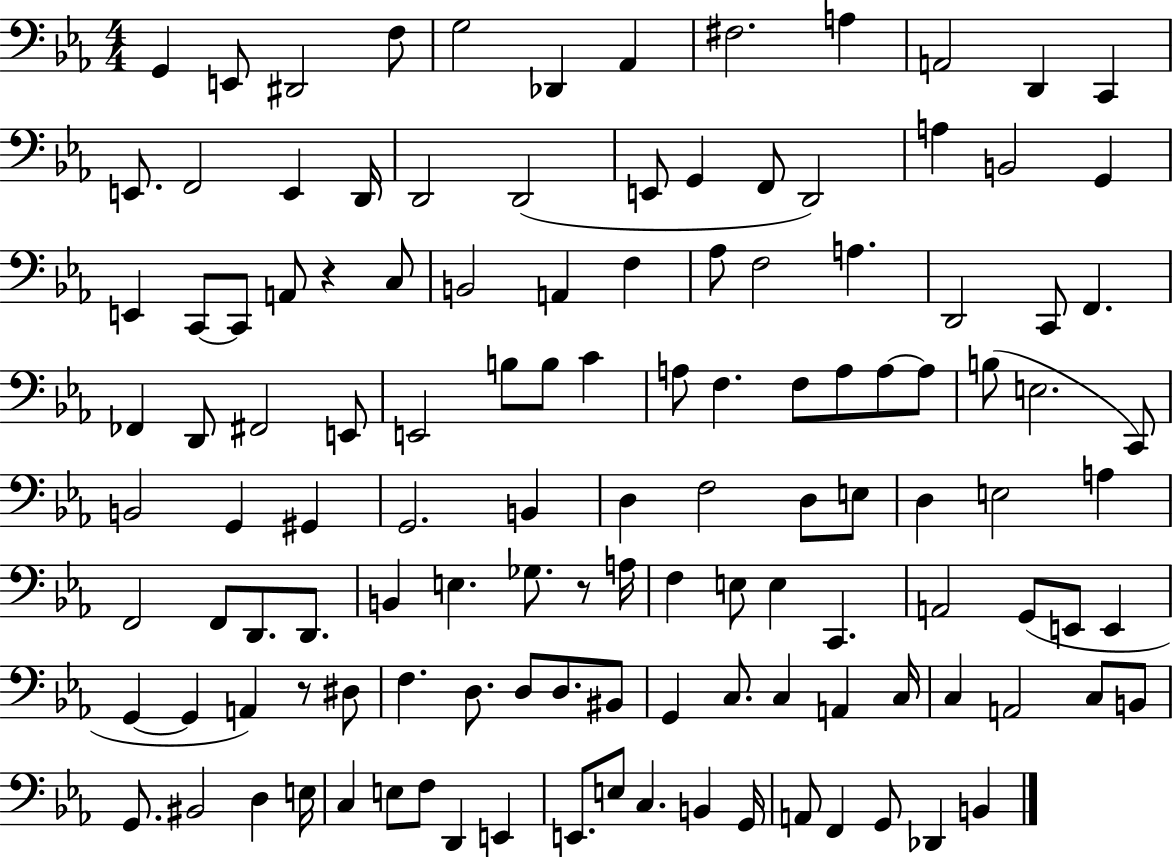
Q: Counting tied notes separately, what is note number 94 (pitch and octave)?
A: G2